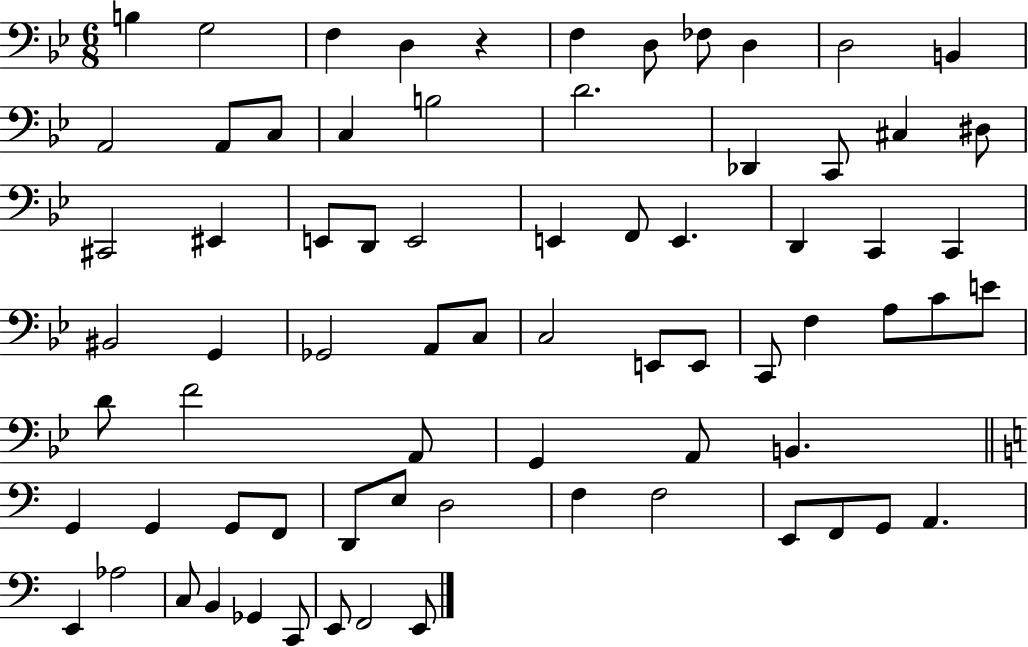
B3/q G3/h F3/q D3/q R/q F3/q D3/e Fb3/e D3/q D3/h B2/q A2/h A2/e C3/e C3/q B3/h D4/h. Db2/q C2/e C#3/q D#3/e C#2/h E#2/q E2/e D2/e E2/h E2/q F2/e E2/q. D2/q C2/q C2/q B#2/h G2/q Gb2/h A2/e C3/e C3/h E2/e E2/e C2/e F3/q A3/e C4/e E4/e D4/e F4/h A2/e G2/q A2/e B2/q. G2/q G2/q G2/e F2/e D2/e E3/e D3/h F3/q F3/h E2/e F2/e G2/e A2/q. E2/q Ab3/h C3/e B2/q Gb2/q C2/e E2/e F2/h E2/e